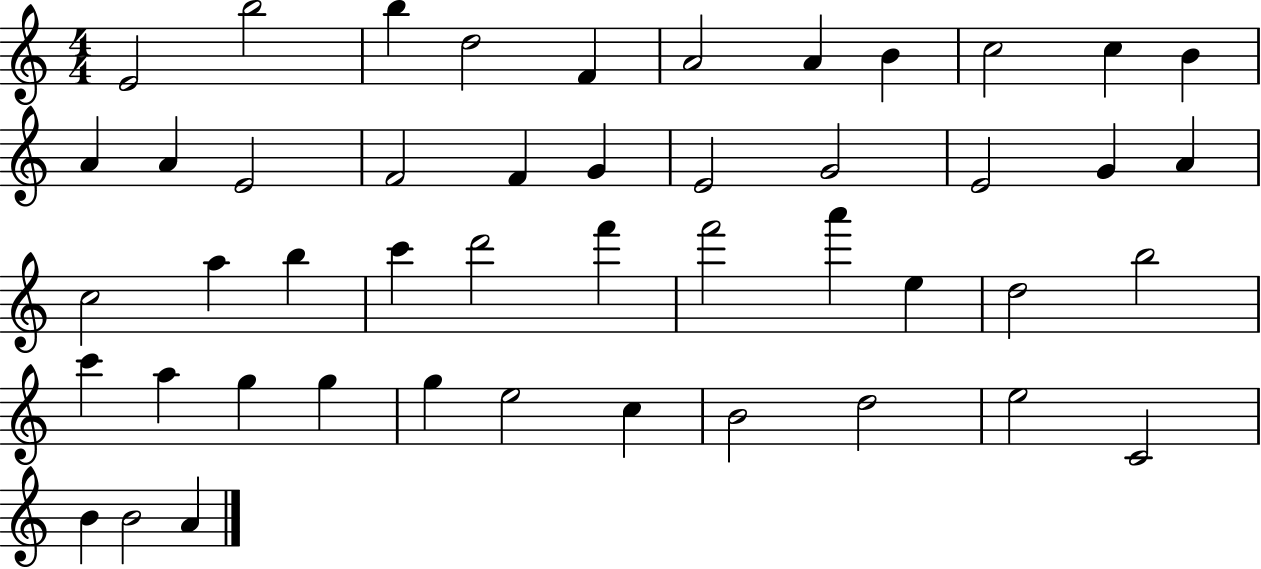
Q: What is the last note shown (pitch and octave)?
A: A4